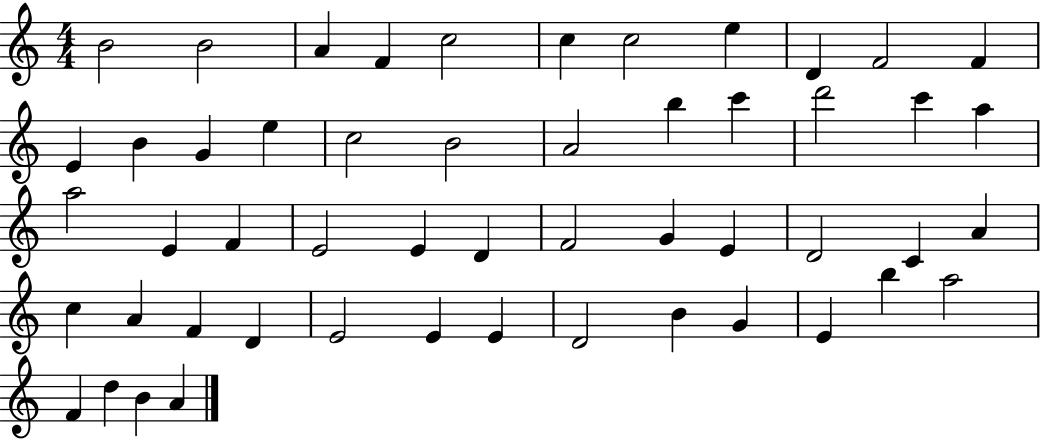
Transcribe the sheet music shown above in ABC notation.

X:1
T:
M:4/4
L:1/8
K:C
B4 B4 | A2 F2 c4 | c2 c4 e2 | D2 F4 F2 |
E2 B2 G2 e2 | c4 B4 | A4 b2 c'2 | d'4 c'2 a2 |
a4 E2 F2 | E4 E2 D2 | F4 G2 E2 | D4 C2 A2 |
c2 A2 F2 D2 | E4 E2 E2 | D4 B2 G2 | E2 b2 a4 |
F2 d2 B2 A2 |]